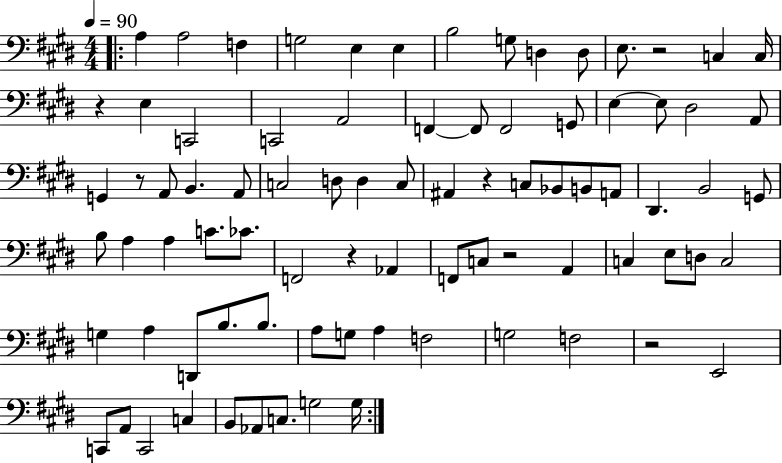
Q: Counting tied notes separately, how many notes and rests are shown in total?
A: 83